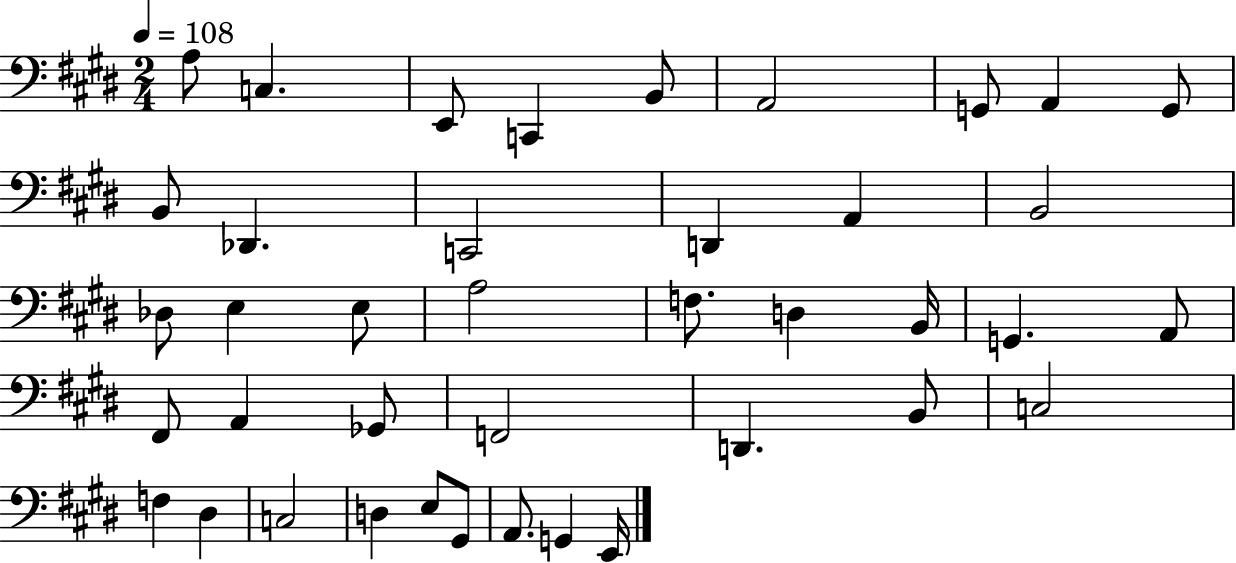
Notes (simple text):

A3/e C3/q. E2/e C2/q B2/e A2/h G2/e A2/q G2/e B2/e Db2/q. C2/h D2/q A2/q B2/h Db3/e E3/q E3/e A3/h F3/e. D3/q B2/s G2/q. A2/e F#2/e A2/q Gb2/e F2/h D2/q. B2/e C3/h F3/q D#3/q C3/h D3/q E3/e G#2/e A2/e. G2/q E2/s